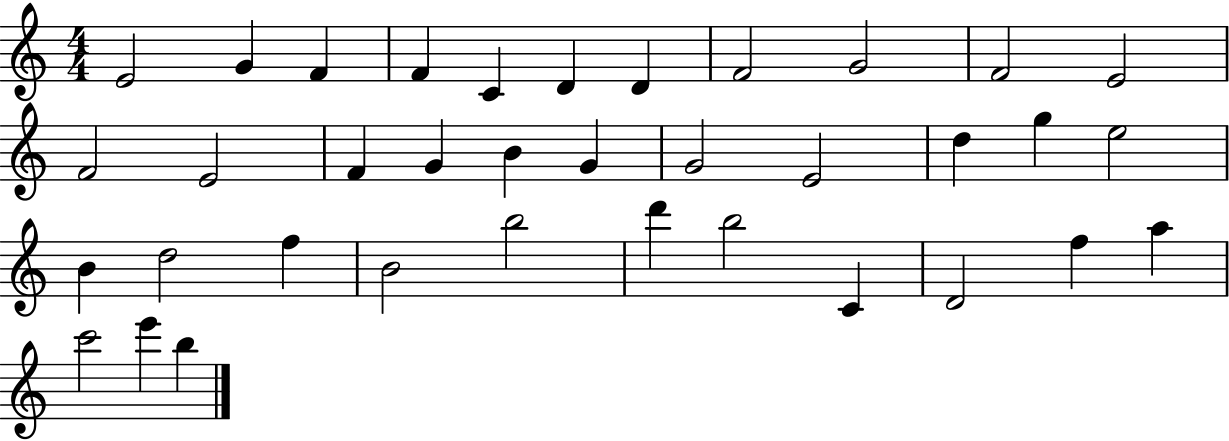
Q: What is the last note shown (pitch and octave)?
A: B5